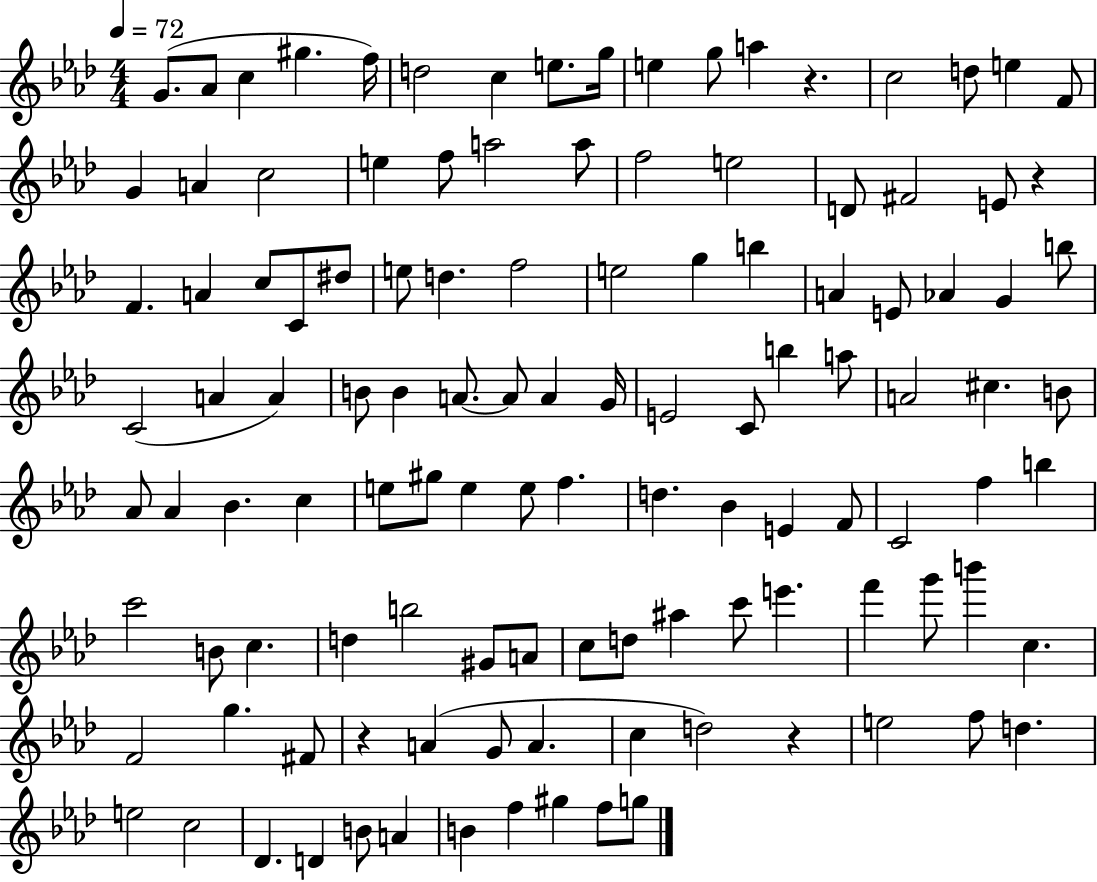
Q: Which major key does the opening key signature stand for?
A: Ab major